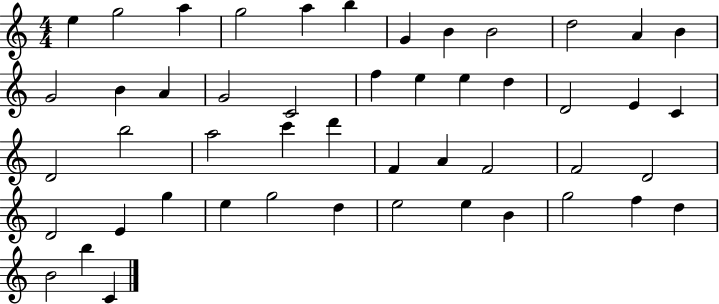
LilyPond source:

{
  \clef treble
  \numericTimeSignature
  \time 4/4
  \key c \major
  e''4 g''2 a''4 | g''2 a''4 b''4 | g'4 b'4 b'2 | d''2 a'4 b'4 | \break g'2 b'4 a'4 | g'2 c'2 | f''4 e''4 e''4 d''4 | d'2 e'4 c'4 | \break d'2 b''2 | a''2 c'''4 d'''4 | f'4 a'4 f'2 | f'2 d'2 | \break d'2 e'4 g''4 | e''4 g''2 d''4 | e''2 e''4 b'4 | g''2 f''4 d''4 | \break b'2 b''4 c'4 | \bar "|."
}